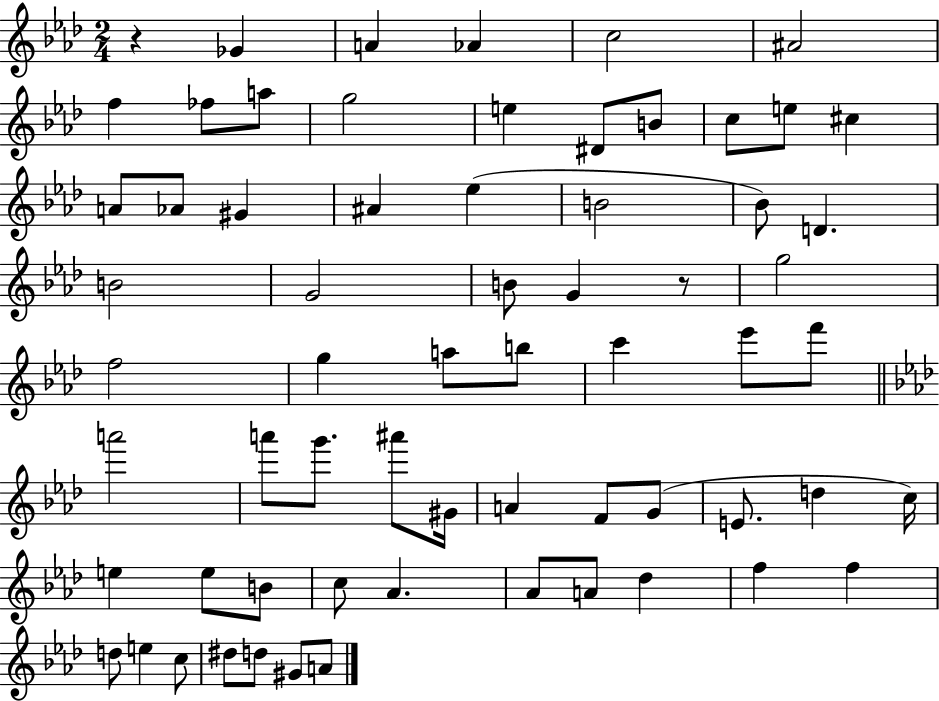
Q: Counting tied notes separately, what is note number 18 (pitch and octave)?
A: G#4